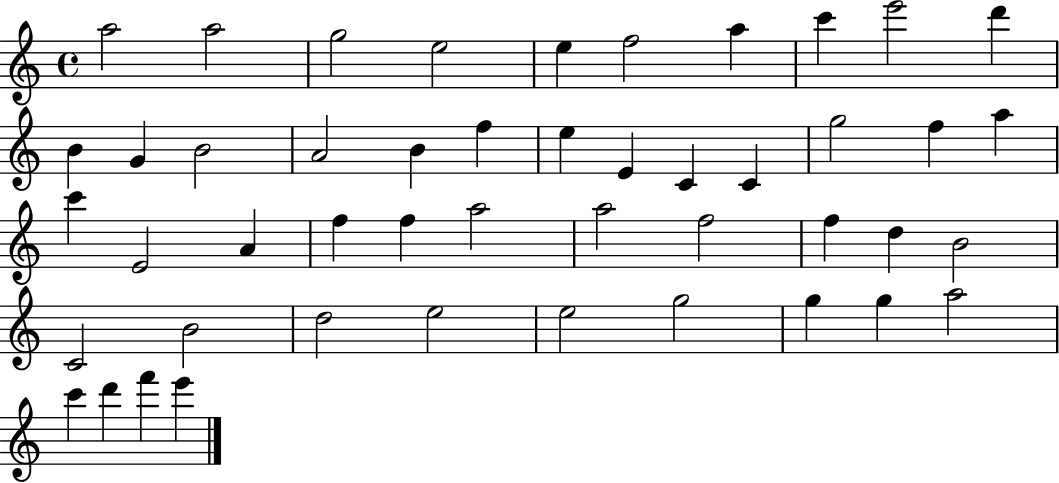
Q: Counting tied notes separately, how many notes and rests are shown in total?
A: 47